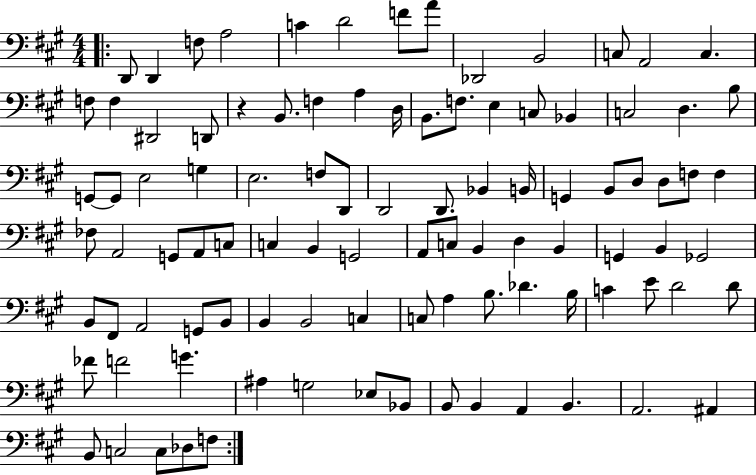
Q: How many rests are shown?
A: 1